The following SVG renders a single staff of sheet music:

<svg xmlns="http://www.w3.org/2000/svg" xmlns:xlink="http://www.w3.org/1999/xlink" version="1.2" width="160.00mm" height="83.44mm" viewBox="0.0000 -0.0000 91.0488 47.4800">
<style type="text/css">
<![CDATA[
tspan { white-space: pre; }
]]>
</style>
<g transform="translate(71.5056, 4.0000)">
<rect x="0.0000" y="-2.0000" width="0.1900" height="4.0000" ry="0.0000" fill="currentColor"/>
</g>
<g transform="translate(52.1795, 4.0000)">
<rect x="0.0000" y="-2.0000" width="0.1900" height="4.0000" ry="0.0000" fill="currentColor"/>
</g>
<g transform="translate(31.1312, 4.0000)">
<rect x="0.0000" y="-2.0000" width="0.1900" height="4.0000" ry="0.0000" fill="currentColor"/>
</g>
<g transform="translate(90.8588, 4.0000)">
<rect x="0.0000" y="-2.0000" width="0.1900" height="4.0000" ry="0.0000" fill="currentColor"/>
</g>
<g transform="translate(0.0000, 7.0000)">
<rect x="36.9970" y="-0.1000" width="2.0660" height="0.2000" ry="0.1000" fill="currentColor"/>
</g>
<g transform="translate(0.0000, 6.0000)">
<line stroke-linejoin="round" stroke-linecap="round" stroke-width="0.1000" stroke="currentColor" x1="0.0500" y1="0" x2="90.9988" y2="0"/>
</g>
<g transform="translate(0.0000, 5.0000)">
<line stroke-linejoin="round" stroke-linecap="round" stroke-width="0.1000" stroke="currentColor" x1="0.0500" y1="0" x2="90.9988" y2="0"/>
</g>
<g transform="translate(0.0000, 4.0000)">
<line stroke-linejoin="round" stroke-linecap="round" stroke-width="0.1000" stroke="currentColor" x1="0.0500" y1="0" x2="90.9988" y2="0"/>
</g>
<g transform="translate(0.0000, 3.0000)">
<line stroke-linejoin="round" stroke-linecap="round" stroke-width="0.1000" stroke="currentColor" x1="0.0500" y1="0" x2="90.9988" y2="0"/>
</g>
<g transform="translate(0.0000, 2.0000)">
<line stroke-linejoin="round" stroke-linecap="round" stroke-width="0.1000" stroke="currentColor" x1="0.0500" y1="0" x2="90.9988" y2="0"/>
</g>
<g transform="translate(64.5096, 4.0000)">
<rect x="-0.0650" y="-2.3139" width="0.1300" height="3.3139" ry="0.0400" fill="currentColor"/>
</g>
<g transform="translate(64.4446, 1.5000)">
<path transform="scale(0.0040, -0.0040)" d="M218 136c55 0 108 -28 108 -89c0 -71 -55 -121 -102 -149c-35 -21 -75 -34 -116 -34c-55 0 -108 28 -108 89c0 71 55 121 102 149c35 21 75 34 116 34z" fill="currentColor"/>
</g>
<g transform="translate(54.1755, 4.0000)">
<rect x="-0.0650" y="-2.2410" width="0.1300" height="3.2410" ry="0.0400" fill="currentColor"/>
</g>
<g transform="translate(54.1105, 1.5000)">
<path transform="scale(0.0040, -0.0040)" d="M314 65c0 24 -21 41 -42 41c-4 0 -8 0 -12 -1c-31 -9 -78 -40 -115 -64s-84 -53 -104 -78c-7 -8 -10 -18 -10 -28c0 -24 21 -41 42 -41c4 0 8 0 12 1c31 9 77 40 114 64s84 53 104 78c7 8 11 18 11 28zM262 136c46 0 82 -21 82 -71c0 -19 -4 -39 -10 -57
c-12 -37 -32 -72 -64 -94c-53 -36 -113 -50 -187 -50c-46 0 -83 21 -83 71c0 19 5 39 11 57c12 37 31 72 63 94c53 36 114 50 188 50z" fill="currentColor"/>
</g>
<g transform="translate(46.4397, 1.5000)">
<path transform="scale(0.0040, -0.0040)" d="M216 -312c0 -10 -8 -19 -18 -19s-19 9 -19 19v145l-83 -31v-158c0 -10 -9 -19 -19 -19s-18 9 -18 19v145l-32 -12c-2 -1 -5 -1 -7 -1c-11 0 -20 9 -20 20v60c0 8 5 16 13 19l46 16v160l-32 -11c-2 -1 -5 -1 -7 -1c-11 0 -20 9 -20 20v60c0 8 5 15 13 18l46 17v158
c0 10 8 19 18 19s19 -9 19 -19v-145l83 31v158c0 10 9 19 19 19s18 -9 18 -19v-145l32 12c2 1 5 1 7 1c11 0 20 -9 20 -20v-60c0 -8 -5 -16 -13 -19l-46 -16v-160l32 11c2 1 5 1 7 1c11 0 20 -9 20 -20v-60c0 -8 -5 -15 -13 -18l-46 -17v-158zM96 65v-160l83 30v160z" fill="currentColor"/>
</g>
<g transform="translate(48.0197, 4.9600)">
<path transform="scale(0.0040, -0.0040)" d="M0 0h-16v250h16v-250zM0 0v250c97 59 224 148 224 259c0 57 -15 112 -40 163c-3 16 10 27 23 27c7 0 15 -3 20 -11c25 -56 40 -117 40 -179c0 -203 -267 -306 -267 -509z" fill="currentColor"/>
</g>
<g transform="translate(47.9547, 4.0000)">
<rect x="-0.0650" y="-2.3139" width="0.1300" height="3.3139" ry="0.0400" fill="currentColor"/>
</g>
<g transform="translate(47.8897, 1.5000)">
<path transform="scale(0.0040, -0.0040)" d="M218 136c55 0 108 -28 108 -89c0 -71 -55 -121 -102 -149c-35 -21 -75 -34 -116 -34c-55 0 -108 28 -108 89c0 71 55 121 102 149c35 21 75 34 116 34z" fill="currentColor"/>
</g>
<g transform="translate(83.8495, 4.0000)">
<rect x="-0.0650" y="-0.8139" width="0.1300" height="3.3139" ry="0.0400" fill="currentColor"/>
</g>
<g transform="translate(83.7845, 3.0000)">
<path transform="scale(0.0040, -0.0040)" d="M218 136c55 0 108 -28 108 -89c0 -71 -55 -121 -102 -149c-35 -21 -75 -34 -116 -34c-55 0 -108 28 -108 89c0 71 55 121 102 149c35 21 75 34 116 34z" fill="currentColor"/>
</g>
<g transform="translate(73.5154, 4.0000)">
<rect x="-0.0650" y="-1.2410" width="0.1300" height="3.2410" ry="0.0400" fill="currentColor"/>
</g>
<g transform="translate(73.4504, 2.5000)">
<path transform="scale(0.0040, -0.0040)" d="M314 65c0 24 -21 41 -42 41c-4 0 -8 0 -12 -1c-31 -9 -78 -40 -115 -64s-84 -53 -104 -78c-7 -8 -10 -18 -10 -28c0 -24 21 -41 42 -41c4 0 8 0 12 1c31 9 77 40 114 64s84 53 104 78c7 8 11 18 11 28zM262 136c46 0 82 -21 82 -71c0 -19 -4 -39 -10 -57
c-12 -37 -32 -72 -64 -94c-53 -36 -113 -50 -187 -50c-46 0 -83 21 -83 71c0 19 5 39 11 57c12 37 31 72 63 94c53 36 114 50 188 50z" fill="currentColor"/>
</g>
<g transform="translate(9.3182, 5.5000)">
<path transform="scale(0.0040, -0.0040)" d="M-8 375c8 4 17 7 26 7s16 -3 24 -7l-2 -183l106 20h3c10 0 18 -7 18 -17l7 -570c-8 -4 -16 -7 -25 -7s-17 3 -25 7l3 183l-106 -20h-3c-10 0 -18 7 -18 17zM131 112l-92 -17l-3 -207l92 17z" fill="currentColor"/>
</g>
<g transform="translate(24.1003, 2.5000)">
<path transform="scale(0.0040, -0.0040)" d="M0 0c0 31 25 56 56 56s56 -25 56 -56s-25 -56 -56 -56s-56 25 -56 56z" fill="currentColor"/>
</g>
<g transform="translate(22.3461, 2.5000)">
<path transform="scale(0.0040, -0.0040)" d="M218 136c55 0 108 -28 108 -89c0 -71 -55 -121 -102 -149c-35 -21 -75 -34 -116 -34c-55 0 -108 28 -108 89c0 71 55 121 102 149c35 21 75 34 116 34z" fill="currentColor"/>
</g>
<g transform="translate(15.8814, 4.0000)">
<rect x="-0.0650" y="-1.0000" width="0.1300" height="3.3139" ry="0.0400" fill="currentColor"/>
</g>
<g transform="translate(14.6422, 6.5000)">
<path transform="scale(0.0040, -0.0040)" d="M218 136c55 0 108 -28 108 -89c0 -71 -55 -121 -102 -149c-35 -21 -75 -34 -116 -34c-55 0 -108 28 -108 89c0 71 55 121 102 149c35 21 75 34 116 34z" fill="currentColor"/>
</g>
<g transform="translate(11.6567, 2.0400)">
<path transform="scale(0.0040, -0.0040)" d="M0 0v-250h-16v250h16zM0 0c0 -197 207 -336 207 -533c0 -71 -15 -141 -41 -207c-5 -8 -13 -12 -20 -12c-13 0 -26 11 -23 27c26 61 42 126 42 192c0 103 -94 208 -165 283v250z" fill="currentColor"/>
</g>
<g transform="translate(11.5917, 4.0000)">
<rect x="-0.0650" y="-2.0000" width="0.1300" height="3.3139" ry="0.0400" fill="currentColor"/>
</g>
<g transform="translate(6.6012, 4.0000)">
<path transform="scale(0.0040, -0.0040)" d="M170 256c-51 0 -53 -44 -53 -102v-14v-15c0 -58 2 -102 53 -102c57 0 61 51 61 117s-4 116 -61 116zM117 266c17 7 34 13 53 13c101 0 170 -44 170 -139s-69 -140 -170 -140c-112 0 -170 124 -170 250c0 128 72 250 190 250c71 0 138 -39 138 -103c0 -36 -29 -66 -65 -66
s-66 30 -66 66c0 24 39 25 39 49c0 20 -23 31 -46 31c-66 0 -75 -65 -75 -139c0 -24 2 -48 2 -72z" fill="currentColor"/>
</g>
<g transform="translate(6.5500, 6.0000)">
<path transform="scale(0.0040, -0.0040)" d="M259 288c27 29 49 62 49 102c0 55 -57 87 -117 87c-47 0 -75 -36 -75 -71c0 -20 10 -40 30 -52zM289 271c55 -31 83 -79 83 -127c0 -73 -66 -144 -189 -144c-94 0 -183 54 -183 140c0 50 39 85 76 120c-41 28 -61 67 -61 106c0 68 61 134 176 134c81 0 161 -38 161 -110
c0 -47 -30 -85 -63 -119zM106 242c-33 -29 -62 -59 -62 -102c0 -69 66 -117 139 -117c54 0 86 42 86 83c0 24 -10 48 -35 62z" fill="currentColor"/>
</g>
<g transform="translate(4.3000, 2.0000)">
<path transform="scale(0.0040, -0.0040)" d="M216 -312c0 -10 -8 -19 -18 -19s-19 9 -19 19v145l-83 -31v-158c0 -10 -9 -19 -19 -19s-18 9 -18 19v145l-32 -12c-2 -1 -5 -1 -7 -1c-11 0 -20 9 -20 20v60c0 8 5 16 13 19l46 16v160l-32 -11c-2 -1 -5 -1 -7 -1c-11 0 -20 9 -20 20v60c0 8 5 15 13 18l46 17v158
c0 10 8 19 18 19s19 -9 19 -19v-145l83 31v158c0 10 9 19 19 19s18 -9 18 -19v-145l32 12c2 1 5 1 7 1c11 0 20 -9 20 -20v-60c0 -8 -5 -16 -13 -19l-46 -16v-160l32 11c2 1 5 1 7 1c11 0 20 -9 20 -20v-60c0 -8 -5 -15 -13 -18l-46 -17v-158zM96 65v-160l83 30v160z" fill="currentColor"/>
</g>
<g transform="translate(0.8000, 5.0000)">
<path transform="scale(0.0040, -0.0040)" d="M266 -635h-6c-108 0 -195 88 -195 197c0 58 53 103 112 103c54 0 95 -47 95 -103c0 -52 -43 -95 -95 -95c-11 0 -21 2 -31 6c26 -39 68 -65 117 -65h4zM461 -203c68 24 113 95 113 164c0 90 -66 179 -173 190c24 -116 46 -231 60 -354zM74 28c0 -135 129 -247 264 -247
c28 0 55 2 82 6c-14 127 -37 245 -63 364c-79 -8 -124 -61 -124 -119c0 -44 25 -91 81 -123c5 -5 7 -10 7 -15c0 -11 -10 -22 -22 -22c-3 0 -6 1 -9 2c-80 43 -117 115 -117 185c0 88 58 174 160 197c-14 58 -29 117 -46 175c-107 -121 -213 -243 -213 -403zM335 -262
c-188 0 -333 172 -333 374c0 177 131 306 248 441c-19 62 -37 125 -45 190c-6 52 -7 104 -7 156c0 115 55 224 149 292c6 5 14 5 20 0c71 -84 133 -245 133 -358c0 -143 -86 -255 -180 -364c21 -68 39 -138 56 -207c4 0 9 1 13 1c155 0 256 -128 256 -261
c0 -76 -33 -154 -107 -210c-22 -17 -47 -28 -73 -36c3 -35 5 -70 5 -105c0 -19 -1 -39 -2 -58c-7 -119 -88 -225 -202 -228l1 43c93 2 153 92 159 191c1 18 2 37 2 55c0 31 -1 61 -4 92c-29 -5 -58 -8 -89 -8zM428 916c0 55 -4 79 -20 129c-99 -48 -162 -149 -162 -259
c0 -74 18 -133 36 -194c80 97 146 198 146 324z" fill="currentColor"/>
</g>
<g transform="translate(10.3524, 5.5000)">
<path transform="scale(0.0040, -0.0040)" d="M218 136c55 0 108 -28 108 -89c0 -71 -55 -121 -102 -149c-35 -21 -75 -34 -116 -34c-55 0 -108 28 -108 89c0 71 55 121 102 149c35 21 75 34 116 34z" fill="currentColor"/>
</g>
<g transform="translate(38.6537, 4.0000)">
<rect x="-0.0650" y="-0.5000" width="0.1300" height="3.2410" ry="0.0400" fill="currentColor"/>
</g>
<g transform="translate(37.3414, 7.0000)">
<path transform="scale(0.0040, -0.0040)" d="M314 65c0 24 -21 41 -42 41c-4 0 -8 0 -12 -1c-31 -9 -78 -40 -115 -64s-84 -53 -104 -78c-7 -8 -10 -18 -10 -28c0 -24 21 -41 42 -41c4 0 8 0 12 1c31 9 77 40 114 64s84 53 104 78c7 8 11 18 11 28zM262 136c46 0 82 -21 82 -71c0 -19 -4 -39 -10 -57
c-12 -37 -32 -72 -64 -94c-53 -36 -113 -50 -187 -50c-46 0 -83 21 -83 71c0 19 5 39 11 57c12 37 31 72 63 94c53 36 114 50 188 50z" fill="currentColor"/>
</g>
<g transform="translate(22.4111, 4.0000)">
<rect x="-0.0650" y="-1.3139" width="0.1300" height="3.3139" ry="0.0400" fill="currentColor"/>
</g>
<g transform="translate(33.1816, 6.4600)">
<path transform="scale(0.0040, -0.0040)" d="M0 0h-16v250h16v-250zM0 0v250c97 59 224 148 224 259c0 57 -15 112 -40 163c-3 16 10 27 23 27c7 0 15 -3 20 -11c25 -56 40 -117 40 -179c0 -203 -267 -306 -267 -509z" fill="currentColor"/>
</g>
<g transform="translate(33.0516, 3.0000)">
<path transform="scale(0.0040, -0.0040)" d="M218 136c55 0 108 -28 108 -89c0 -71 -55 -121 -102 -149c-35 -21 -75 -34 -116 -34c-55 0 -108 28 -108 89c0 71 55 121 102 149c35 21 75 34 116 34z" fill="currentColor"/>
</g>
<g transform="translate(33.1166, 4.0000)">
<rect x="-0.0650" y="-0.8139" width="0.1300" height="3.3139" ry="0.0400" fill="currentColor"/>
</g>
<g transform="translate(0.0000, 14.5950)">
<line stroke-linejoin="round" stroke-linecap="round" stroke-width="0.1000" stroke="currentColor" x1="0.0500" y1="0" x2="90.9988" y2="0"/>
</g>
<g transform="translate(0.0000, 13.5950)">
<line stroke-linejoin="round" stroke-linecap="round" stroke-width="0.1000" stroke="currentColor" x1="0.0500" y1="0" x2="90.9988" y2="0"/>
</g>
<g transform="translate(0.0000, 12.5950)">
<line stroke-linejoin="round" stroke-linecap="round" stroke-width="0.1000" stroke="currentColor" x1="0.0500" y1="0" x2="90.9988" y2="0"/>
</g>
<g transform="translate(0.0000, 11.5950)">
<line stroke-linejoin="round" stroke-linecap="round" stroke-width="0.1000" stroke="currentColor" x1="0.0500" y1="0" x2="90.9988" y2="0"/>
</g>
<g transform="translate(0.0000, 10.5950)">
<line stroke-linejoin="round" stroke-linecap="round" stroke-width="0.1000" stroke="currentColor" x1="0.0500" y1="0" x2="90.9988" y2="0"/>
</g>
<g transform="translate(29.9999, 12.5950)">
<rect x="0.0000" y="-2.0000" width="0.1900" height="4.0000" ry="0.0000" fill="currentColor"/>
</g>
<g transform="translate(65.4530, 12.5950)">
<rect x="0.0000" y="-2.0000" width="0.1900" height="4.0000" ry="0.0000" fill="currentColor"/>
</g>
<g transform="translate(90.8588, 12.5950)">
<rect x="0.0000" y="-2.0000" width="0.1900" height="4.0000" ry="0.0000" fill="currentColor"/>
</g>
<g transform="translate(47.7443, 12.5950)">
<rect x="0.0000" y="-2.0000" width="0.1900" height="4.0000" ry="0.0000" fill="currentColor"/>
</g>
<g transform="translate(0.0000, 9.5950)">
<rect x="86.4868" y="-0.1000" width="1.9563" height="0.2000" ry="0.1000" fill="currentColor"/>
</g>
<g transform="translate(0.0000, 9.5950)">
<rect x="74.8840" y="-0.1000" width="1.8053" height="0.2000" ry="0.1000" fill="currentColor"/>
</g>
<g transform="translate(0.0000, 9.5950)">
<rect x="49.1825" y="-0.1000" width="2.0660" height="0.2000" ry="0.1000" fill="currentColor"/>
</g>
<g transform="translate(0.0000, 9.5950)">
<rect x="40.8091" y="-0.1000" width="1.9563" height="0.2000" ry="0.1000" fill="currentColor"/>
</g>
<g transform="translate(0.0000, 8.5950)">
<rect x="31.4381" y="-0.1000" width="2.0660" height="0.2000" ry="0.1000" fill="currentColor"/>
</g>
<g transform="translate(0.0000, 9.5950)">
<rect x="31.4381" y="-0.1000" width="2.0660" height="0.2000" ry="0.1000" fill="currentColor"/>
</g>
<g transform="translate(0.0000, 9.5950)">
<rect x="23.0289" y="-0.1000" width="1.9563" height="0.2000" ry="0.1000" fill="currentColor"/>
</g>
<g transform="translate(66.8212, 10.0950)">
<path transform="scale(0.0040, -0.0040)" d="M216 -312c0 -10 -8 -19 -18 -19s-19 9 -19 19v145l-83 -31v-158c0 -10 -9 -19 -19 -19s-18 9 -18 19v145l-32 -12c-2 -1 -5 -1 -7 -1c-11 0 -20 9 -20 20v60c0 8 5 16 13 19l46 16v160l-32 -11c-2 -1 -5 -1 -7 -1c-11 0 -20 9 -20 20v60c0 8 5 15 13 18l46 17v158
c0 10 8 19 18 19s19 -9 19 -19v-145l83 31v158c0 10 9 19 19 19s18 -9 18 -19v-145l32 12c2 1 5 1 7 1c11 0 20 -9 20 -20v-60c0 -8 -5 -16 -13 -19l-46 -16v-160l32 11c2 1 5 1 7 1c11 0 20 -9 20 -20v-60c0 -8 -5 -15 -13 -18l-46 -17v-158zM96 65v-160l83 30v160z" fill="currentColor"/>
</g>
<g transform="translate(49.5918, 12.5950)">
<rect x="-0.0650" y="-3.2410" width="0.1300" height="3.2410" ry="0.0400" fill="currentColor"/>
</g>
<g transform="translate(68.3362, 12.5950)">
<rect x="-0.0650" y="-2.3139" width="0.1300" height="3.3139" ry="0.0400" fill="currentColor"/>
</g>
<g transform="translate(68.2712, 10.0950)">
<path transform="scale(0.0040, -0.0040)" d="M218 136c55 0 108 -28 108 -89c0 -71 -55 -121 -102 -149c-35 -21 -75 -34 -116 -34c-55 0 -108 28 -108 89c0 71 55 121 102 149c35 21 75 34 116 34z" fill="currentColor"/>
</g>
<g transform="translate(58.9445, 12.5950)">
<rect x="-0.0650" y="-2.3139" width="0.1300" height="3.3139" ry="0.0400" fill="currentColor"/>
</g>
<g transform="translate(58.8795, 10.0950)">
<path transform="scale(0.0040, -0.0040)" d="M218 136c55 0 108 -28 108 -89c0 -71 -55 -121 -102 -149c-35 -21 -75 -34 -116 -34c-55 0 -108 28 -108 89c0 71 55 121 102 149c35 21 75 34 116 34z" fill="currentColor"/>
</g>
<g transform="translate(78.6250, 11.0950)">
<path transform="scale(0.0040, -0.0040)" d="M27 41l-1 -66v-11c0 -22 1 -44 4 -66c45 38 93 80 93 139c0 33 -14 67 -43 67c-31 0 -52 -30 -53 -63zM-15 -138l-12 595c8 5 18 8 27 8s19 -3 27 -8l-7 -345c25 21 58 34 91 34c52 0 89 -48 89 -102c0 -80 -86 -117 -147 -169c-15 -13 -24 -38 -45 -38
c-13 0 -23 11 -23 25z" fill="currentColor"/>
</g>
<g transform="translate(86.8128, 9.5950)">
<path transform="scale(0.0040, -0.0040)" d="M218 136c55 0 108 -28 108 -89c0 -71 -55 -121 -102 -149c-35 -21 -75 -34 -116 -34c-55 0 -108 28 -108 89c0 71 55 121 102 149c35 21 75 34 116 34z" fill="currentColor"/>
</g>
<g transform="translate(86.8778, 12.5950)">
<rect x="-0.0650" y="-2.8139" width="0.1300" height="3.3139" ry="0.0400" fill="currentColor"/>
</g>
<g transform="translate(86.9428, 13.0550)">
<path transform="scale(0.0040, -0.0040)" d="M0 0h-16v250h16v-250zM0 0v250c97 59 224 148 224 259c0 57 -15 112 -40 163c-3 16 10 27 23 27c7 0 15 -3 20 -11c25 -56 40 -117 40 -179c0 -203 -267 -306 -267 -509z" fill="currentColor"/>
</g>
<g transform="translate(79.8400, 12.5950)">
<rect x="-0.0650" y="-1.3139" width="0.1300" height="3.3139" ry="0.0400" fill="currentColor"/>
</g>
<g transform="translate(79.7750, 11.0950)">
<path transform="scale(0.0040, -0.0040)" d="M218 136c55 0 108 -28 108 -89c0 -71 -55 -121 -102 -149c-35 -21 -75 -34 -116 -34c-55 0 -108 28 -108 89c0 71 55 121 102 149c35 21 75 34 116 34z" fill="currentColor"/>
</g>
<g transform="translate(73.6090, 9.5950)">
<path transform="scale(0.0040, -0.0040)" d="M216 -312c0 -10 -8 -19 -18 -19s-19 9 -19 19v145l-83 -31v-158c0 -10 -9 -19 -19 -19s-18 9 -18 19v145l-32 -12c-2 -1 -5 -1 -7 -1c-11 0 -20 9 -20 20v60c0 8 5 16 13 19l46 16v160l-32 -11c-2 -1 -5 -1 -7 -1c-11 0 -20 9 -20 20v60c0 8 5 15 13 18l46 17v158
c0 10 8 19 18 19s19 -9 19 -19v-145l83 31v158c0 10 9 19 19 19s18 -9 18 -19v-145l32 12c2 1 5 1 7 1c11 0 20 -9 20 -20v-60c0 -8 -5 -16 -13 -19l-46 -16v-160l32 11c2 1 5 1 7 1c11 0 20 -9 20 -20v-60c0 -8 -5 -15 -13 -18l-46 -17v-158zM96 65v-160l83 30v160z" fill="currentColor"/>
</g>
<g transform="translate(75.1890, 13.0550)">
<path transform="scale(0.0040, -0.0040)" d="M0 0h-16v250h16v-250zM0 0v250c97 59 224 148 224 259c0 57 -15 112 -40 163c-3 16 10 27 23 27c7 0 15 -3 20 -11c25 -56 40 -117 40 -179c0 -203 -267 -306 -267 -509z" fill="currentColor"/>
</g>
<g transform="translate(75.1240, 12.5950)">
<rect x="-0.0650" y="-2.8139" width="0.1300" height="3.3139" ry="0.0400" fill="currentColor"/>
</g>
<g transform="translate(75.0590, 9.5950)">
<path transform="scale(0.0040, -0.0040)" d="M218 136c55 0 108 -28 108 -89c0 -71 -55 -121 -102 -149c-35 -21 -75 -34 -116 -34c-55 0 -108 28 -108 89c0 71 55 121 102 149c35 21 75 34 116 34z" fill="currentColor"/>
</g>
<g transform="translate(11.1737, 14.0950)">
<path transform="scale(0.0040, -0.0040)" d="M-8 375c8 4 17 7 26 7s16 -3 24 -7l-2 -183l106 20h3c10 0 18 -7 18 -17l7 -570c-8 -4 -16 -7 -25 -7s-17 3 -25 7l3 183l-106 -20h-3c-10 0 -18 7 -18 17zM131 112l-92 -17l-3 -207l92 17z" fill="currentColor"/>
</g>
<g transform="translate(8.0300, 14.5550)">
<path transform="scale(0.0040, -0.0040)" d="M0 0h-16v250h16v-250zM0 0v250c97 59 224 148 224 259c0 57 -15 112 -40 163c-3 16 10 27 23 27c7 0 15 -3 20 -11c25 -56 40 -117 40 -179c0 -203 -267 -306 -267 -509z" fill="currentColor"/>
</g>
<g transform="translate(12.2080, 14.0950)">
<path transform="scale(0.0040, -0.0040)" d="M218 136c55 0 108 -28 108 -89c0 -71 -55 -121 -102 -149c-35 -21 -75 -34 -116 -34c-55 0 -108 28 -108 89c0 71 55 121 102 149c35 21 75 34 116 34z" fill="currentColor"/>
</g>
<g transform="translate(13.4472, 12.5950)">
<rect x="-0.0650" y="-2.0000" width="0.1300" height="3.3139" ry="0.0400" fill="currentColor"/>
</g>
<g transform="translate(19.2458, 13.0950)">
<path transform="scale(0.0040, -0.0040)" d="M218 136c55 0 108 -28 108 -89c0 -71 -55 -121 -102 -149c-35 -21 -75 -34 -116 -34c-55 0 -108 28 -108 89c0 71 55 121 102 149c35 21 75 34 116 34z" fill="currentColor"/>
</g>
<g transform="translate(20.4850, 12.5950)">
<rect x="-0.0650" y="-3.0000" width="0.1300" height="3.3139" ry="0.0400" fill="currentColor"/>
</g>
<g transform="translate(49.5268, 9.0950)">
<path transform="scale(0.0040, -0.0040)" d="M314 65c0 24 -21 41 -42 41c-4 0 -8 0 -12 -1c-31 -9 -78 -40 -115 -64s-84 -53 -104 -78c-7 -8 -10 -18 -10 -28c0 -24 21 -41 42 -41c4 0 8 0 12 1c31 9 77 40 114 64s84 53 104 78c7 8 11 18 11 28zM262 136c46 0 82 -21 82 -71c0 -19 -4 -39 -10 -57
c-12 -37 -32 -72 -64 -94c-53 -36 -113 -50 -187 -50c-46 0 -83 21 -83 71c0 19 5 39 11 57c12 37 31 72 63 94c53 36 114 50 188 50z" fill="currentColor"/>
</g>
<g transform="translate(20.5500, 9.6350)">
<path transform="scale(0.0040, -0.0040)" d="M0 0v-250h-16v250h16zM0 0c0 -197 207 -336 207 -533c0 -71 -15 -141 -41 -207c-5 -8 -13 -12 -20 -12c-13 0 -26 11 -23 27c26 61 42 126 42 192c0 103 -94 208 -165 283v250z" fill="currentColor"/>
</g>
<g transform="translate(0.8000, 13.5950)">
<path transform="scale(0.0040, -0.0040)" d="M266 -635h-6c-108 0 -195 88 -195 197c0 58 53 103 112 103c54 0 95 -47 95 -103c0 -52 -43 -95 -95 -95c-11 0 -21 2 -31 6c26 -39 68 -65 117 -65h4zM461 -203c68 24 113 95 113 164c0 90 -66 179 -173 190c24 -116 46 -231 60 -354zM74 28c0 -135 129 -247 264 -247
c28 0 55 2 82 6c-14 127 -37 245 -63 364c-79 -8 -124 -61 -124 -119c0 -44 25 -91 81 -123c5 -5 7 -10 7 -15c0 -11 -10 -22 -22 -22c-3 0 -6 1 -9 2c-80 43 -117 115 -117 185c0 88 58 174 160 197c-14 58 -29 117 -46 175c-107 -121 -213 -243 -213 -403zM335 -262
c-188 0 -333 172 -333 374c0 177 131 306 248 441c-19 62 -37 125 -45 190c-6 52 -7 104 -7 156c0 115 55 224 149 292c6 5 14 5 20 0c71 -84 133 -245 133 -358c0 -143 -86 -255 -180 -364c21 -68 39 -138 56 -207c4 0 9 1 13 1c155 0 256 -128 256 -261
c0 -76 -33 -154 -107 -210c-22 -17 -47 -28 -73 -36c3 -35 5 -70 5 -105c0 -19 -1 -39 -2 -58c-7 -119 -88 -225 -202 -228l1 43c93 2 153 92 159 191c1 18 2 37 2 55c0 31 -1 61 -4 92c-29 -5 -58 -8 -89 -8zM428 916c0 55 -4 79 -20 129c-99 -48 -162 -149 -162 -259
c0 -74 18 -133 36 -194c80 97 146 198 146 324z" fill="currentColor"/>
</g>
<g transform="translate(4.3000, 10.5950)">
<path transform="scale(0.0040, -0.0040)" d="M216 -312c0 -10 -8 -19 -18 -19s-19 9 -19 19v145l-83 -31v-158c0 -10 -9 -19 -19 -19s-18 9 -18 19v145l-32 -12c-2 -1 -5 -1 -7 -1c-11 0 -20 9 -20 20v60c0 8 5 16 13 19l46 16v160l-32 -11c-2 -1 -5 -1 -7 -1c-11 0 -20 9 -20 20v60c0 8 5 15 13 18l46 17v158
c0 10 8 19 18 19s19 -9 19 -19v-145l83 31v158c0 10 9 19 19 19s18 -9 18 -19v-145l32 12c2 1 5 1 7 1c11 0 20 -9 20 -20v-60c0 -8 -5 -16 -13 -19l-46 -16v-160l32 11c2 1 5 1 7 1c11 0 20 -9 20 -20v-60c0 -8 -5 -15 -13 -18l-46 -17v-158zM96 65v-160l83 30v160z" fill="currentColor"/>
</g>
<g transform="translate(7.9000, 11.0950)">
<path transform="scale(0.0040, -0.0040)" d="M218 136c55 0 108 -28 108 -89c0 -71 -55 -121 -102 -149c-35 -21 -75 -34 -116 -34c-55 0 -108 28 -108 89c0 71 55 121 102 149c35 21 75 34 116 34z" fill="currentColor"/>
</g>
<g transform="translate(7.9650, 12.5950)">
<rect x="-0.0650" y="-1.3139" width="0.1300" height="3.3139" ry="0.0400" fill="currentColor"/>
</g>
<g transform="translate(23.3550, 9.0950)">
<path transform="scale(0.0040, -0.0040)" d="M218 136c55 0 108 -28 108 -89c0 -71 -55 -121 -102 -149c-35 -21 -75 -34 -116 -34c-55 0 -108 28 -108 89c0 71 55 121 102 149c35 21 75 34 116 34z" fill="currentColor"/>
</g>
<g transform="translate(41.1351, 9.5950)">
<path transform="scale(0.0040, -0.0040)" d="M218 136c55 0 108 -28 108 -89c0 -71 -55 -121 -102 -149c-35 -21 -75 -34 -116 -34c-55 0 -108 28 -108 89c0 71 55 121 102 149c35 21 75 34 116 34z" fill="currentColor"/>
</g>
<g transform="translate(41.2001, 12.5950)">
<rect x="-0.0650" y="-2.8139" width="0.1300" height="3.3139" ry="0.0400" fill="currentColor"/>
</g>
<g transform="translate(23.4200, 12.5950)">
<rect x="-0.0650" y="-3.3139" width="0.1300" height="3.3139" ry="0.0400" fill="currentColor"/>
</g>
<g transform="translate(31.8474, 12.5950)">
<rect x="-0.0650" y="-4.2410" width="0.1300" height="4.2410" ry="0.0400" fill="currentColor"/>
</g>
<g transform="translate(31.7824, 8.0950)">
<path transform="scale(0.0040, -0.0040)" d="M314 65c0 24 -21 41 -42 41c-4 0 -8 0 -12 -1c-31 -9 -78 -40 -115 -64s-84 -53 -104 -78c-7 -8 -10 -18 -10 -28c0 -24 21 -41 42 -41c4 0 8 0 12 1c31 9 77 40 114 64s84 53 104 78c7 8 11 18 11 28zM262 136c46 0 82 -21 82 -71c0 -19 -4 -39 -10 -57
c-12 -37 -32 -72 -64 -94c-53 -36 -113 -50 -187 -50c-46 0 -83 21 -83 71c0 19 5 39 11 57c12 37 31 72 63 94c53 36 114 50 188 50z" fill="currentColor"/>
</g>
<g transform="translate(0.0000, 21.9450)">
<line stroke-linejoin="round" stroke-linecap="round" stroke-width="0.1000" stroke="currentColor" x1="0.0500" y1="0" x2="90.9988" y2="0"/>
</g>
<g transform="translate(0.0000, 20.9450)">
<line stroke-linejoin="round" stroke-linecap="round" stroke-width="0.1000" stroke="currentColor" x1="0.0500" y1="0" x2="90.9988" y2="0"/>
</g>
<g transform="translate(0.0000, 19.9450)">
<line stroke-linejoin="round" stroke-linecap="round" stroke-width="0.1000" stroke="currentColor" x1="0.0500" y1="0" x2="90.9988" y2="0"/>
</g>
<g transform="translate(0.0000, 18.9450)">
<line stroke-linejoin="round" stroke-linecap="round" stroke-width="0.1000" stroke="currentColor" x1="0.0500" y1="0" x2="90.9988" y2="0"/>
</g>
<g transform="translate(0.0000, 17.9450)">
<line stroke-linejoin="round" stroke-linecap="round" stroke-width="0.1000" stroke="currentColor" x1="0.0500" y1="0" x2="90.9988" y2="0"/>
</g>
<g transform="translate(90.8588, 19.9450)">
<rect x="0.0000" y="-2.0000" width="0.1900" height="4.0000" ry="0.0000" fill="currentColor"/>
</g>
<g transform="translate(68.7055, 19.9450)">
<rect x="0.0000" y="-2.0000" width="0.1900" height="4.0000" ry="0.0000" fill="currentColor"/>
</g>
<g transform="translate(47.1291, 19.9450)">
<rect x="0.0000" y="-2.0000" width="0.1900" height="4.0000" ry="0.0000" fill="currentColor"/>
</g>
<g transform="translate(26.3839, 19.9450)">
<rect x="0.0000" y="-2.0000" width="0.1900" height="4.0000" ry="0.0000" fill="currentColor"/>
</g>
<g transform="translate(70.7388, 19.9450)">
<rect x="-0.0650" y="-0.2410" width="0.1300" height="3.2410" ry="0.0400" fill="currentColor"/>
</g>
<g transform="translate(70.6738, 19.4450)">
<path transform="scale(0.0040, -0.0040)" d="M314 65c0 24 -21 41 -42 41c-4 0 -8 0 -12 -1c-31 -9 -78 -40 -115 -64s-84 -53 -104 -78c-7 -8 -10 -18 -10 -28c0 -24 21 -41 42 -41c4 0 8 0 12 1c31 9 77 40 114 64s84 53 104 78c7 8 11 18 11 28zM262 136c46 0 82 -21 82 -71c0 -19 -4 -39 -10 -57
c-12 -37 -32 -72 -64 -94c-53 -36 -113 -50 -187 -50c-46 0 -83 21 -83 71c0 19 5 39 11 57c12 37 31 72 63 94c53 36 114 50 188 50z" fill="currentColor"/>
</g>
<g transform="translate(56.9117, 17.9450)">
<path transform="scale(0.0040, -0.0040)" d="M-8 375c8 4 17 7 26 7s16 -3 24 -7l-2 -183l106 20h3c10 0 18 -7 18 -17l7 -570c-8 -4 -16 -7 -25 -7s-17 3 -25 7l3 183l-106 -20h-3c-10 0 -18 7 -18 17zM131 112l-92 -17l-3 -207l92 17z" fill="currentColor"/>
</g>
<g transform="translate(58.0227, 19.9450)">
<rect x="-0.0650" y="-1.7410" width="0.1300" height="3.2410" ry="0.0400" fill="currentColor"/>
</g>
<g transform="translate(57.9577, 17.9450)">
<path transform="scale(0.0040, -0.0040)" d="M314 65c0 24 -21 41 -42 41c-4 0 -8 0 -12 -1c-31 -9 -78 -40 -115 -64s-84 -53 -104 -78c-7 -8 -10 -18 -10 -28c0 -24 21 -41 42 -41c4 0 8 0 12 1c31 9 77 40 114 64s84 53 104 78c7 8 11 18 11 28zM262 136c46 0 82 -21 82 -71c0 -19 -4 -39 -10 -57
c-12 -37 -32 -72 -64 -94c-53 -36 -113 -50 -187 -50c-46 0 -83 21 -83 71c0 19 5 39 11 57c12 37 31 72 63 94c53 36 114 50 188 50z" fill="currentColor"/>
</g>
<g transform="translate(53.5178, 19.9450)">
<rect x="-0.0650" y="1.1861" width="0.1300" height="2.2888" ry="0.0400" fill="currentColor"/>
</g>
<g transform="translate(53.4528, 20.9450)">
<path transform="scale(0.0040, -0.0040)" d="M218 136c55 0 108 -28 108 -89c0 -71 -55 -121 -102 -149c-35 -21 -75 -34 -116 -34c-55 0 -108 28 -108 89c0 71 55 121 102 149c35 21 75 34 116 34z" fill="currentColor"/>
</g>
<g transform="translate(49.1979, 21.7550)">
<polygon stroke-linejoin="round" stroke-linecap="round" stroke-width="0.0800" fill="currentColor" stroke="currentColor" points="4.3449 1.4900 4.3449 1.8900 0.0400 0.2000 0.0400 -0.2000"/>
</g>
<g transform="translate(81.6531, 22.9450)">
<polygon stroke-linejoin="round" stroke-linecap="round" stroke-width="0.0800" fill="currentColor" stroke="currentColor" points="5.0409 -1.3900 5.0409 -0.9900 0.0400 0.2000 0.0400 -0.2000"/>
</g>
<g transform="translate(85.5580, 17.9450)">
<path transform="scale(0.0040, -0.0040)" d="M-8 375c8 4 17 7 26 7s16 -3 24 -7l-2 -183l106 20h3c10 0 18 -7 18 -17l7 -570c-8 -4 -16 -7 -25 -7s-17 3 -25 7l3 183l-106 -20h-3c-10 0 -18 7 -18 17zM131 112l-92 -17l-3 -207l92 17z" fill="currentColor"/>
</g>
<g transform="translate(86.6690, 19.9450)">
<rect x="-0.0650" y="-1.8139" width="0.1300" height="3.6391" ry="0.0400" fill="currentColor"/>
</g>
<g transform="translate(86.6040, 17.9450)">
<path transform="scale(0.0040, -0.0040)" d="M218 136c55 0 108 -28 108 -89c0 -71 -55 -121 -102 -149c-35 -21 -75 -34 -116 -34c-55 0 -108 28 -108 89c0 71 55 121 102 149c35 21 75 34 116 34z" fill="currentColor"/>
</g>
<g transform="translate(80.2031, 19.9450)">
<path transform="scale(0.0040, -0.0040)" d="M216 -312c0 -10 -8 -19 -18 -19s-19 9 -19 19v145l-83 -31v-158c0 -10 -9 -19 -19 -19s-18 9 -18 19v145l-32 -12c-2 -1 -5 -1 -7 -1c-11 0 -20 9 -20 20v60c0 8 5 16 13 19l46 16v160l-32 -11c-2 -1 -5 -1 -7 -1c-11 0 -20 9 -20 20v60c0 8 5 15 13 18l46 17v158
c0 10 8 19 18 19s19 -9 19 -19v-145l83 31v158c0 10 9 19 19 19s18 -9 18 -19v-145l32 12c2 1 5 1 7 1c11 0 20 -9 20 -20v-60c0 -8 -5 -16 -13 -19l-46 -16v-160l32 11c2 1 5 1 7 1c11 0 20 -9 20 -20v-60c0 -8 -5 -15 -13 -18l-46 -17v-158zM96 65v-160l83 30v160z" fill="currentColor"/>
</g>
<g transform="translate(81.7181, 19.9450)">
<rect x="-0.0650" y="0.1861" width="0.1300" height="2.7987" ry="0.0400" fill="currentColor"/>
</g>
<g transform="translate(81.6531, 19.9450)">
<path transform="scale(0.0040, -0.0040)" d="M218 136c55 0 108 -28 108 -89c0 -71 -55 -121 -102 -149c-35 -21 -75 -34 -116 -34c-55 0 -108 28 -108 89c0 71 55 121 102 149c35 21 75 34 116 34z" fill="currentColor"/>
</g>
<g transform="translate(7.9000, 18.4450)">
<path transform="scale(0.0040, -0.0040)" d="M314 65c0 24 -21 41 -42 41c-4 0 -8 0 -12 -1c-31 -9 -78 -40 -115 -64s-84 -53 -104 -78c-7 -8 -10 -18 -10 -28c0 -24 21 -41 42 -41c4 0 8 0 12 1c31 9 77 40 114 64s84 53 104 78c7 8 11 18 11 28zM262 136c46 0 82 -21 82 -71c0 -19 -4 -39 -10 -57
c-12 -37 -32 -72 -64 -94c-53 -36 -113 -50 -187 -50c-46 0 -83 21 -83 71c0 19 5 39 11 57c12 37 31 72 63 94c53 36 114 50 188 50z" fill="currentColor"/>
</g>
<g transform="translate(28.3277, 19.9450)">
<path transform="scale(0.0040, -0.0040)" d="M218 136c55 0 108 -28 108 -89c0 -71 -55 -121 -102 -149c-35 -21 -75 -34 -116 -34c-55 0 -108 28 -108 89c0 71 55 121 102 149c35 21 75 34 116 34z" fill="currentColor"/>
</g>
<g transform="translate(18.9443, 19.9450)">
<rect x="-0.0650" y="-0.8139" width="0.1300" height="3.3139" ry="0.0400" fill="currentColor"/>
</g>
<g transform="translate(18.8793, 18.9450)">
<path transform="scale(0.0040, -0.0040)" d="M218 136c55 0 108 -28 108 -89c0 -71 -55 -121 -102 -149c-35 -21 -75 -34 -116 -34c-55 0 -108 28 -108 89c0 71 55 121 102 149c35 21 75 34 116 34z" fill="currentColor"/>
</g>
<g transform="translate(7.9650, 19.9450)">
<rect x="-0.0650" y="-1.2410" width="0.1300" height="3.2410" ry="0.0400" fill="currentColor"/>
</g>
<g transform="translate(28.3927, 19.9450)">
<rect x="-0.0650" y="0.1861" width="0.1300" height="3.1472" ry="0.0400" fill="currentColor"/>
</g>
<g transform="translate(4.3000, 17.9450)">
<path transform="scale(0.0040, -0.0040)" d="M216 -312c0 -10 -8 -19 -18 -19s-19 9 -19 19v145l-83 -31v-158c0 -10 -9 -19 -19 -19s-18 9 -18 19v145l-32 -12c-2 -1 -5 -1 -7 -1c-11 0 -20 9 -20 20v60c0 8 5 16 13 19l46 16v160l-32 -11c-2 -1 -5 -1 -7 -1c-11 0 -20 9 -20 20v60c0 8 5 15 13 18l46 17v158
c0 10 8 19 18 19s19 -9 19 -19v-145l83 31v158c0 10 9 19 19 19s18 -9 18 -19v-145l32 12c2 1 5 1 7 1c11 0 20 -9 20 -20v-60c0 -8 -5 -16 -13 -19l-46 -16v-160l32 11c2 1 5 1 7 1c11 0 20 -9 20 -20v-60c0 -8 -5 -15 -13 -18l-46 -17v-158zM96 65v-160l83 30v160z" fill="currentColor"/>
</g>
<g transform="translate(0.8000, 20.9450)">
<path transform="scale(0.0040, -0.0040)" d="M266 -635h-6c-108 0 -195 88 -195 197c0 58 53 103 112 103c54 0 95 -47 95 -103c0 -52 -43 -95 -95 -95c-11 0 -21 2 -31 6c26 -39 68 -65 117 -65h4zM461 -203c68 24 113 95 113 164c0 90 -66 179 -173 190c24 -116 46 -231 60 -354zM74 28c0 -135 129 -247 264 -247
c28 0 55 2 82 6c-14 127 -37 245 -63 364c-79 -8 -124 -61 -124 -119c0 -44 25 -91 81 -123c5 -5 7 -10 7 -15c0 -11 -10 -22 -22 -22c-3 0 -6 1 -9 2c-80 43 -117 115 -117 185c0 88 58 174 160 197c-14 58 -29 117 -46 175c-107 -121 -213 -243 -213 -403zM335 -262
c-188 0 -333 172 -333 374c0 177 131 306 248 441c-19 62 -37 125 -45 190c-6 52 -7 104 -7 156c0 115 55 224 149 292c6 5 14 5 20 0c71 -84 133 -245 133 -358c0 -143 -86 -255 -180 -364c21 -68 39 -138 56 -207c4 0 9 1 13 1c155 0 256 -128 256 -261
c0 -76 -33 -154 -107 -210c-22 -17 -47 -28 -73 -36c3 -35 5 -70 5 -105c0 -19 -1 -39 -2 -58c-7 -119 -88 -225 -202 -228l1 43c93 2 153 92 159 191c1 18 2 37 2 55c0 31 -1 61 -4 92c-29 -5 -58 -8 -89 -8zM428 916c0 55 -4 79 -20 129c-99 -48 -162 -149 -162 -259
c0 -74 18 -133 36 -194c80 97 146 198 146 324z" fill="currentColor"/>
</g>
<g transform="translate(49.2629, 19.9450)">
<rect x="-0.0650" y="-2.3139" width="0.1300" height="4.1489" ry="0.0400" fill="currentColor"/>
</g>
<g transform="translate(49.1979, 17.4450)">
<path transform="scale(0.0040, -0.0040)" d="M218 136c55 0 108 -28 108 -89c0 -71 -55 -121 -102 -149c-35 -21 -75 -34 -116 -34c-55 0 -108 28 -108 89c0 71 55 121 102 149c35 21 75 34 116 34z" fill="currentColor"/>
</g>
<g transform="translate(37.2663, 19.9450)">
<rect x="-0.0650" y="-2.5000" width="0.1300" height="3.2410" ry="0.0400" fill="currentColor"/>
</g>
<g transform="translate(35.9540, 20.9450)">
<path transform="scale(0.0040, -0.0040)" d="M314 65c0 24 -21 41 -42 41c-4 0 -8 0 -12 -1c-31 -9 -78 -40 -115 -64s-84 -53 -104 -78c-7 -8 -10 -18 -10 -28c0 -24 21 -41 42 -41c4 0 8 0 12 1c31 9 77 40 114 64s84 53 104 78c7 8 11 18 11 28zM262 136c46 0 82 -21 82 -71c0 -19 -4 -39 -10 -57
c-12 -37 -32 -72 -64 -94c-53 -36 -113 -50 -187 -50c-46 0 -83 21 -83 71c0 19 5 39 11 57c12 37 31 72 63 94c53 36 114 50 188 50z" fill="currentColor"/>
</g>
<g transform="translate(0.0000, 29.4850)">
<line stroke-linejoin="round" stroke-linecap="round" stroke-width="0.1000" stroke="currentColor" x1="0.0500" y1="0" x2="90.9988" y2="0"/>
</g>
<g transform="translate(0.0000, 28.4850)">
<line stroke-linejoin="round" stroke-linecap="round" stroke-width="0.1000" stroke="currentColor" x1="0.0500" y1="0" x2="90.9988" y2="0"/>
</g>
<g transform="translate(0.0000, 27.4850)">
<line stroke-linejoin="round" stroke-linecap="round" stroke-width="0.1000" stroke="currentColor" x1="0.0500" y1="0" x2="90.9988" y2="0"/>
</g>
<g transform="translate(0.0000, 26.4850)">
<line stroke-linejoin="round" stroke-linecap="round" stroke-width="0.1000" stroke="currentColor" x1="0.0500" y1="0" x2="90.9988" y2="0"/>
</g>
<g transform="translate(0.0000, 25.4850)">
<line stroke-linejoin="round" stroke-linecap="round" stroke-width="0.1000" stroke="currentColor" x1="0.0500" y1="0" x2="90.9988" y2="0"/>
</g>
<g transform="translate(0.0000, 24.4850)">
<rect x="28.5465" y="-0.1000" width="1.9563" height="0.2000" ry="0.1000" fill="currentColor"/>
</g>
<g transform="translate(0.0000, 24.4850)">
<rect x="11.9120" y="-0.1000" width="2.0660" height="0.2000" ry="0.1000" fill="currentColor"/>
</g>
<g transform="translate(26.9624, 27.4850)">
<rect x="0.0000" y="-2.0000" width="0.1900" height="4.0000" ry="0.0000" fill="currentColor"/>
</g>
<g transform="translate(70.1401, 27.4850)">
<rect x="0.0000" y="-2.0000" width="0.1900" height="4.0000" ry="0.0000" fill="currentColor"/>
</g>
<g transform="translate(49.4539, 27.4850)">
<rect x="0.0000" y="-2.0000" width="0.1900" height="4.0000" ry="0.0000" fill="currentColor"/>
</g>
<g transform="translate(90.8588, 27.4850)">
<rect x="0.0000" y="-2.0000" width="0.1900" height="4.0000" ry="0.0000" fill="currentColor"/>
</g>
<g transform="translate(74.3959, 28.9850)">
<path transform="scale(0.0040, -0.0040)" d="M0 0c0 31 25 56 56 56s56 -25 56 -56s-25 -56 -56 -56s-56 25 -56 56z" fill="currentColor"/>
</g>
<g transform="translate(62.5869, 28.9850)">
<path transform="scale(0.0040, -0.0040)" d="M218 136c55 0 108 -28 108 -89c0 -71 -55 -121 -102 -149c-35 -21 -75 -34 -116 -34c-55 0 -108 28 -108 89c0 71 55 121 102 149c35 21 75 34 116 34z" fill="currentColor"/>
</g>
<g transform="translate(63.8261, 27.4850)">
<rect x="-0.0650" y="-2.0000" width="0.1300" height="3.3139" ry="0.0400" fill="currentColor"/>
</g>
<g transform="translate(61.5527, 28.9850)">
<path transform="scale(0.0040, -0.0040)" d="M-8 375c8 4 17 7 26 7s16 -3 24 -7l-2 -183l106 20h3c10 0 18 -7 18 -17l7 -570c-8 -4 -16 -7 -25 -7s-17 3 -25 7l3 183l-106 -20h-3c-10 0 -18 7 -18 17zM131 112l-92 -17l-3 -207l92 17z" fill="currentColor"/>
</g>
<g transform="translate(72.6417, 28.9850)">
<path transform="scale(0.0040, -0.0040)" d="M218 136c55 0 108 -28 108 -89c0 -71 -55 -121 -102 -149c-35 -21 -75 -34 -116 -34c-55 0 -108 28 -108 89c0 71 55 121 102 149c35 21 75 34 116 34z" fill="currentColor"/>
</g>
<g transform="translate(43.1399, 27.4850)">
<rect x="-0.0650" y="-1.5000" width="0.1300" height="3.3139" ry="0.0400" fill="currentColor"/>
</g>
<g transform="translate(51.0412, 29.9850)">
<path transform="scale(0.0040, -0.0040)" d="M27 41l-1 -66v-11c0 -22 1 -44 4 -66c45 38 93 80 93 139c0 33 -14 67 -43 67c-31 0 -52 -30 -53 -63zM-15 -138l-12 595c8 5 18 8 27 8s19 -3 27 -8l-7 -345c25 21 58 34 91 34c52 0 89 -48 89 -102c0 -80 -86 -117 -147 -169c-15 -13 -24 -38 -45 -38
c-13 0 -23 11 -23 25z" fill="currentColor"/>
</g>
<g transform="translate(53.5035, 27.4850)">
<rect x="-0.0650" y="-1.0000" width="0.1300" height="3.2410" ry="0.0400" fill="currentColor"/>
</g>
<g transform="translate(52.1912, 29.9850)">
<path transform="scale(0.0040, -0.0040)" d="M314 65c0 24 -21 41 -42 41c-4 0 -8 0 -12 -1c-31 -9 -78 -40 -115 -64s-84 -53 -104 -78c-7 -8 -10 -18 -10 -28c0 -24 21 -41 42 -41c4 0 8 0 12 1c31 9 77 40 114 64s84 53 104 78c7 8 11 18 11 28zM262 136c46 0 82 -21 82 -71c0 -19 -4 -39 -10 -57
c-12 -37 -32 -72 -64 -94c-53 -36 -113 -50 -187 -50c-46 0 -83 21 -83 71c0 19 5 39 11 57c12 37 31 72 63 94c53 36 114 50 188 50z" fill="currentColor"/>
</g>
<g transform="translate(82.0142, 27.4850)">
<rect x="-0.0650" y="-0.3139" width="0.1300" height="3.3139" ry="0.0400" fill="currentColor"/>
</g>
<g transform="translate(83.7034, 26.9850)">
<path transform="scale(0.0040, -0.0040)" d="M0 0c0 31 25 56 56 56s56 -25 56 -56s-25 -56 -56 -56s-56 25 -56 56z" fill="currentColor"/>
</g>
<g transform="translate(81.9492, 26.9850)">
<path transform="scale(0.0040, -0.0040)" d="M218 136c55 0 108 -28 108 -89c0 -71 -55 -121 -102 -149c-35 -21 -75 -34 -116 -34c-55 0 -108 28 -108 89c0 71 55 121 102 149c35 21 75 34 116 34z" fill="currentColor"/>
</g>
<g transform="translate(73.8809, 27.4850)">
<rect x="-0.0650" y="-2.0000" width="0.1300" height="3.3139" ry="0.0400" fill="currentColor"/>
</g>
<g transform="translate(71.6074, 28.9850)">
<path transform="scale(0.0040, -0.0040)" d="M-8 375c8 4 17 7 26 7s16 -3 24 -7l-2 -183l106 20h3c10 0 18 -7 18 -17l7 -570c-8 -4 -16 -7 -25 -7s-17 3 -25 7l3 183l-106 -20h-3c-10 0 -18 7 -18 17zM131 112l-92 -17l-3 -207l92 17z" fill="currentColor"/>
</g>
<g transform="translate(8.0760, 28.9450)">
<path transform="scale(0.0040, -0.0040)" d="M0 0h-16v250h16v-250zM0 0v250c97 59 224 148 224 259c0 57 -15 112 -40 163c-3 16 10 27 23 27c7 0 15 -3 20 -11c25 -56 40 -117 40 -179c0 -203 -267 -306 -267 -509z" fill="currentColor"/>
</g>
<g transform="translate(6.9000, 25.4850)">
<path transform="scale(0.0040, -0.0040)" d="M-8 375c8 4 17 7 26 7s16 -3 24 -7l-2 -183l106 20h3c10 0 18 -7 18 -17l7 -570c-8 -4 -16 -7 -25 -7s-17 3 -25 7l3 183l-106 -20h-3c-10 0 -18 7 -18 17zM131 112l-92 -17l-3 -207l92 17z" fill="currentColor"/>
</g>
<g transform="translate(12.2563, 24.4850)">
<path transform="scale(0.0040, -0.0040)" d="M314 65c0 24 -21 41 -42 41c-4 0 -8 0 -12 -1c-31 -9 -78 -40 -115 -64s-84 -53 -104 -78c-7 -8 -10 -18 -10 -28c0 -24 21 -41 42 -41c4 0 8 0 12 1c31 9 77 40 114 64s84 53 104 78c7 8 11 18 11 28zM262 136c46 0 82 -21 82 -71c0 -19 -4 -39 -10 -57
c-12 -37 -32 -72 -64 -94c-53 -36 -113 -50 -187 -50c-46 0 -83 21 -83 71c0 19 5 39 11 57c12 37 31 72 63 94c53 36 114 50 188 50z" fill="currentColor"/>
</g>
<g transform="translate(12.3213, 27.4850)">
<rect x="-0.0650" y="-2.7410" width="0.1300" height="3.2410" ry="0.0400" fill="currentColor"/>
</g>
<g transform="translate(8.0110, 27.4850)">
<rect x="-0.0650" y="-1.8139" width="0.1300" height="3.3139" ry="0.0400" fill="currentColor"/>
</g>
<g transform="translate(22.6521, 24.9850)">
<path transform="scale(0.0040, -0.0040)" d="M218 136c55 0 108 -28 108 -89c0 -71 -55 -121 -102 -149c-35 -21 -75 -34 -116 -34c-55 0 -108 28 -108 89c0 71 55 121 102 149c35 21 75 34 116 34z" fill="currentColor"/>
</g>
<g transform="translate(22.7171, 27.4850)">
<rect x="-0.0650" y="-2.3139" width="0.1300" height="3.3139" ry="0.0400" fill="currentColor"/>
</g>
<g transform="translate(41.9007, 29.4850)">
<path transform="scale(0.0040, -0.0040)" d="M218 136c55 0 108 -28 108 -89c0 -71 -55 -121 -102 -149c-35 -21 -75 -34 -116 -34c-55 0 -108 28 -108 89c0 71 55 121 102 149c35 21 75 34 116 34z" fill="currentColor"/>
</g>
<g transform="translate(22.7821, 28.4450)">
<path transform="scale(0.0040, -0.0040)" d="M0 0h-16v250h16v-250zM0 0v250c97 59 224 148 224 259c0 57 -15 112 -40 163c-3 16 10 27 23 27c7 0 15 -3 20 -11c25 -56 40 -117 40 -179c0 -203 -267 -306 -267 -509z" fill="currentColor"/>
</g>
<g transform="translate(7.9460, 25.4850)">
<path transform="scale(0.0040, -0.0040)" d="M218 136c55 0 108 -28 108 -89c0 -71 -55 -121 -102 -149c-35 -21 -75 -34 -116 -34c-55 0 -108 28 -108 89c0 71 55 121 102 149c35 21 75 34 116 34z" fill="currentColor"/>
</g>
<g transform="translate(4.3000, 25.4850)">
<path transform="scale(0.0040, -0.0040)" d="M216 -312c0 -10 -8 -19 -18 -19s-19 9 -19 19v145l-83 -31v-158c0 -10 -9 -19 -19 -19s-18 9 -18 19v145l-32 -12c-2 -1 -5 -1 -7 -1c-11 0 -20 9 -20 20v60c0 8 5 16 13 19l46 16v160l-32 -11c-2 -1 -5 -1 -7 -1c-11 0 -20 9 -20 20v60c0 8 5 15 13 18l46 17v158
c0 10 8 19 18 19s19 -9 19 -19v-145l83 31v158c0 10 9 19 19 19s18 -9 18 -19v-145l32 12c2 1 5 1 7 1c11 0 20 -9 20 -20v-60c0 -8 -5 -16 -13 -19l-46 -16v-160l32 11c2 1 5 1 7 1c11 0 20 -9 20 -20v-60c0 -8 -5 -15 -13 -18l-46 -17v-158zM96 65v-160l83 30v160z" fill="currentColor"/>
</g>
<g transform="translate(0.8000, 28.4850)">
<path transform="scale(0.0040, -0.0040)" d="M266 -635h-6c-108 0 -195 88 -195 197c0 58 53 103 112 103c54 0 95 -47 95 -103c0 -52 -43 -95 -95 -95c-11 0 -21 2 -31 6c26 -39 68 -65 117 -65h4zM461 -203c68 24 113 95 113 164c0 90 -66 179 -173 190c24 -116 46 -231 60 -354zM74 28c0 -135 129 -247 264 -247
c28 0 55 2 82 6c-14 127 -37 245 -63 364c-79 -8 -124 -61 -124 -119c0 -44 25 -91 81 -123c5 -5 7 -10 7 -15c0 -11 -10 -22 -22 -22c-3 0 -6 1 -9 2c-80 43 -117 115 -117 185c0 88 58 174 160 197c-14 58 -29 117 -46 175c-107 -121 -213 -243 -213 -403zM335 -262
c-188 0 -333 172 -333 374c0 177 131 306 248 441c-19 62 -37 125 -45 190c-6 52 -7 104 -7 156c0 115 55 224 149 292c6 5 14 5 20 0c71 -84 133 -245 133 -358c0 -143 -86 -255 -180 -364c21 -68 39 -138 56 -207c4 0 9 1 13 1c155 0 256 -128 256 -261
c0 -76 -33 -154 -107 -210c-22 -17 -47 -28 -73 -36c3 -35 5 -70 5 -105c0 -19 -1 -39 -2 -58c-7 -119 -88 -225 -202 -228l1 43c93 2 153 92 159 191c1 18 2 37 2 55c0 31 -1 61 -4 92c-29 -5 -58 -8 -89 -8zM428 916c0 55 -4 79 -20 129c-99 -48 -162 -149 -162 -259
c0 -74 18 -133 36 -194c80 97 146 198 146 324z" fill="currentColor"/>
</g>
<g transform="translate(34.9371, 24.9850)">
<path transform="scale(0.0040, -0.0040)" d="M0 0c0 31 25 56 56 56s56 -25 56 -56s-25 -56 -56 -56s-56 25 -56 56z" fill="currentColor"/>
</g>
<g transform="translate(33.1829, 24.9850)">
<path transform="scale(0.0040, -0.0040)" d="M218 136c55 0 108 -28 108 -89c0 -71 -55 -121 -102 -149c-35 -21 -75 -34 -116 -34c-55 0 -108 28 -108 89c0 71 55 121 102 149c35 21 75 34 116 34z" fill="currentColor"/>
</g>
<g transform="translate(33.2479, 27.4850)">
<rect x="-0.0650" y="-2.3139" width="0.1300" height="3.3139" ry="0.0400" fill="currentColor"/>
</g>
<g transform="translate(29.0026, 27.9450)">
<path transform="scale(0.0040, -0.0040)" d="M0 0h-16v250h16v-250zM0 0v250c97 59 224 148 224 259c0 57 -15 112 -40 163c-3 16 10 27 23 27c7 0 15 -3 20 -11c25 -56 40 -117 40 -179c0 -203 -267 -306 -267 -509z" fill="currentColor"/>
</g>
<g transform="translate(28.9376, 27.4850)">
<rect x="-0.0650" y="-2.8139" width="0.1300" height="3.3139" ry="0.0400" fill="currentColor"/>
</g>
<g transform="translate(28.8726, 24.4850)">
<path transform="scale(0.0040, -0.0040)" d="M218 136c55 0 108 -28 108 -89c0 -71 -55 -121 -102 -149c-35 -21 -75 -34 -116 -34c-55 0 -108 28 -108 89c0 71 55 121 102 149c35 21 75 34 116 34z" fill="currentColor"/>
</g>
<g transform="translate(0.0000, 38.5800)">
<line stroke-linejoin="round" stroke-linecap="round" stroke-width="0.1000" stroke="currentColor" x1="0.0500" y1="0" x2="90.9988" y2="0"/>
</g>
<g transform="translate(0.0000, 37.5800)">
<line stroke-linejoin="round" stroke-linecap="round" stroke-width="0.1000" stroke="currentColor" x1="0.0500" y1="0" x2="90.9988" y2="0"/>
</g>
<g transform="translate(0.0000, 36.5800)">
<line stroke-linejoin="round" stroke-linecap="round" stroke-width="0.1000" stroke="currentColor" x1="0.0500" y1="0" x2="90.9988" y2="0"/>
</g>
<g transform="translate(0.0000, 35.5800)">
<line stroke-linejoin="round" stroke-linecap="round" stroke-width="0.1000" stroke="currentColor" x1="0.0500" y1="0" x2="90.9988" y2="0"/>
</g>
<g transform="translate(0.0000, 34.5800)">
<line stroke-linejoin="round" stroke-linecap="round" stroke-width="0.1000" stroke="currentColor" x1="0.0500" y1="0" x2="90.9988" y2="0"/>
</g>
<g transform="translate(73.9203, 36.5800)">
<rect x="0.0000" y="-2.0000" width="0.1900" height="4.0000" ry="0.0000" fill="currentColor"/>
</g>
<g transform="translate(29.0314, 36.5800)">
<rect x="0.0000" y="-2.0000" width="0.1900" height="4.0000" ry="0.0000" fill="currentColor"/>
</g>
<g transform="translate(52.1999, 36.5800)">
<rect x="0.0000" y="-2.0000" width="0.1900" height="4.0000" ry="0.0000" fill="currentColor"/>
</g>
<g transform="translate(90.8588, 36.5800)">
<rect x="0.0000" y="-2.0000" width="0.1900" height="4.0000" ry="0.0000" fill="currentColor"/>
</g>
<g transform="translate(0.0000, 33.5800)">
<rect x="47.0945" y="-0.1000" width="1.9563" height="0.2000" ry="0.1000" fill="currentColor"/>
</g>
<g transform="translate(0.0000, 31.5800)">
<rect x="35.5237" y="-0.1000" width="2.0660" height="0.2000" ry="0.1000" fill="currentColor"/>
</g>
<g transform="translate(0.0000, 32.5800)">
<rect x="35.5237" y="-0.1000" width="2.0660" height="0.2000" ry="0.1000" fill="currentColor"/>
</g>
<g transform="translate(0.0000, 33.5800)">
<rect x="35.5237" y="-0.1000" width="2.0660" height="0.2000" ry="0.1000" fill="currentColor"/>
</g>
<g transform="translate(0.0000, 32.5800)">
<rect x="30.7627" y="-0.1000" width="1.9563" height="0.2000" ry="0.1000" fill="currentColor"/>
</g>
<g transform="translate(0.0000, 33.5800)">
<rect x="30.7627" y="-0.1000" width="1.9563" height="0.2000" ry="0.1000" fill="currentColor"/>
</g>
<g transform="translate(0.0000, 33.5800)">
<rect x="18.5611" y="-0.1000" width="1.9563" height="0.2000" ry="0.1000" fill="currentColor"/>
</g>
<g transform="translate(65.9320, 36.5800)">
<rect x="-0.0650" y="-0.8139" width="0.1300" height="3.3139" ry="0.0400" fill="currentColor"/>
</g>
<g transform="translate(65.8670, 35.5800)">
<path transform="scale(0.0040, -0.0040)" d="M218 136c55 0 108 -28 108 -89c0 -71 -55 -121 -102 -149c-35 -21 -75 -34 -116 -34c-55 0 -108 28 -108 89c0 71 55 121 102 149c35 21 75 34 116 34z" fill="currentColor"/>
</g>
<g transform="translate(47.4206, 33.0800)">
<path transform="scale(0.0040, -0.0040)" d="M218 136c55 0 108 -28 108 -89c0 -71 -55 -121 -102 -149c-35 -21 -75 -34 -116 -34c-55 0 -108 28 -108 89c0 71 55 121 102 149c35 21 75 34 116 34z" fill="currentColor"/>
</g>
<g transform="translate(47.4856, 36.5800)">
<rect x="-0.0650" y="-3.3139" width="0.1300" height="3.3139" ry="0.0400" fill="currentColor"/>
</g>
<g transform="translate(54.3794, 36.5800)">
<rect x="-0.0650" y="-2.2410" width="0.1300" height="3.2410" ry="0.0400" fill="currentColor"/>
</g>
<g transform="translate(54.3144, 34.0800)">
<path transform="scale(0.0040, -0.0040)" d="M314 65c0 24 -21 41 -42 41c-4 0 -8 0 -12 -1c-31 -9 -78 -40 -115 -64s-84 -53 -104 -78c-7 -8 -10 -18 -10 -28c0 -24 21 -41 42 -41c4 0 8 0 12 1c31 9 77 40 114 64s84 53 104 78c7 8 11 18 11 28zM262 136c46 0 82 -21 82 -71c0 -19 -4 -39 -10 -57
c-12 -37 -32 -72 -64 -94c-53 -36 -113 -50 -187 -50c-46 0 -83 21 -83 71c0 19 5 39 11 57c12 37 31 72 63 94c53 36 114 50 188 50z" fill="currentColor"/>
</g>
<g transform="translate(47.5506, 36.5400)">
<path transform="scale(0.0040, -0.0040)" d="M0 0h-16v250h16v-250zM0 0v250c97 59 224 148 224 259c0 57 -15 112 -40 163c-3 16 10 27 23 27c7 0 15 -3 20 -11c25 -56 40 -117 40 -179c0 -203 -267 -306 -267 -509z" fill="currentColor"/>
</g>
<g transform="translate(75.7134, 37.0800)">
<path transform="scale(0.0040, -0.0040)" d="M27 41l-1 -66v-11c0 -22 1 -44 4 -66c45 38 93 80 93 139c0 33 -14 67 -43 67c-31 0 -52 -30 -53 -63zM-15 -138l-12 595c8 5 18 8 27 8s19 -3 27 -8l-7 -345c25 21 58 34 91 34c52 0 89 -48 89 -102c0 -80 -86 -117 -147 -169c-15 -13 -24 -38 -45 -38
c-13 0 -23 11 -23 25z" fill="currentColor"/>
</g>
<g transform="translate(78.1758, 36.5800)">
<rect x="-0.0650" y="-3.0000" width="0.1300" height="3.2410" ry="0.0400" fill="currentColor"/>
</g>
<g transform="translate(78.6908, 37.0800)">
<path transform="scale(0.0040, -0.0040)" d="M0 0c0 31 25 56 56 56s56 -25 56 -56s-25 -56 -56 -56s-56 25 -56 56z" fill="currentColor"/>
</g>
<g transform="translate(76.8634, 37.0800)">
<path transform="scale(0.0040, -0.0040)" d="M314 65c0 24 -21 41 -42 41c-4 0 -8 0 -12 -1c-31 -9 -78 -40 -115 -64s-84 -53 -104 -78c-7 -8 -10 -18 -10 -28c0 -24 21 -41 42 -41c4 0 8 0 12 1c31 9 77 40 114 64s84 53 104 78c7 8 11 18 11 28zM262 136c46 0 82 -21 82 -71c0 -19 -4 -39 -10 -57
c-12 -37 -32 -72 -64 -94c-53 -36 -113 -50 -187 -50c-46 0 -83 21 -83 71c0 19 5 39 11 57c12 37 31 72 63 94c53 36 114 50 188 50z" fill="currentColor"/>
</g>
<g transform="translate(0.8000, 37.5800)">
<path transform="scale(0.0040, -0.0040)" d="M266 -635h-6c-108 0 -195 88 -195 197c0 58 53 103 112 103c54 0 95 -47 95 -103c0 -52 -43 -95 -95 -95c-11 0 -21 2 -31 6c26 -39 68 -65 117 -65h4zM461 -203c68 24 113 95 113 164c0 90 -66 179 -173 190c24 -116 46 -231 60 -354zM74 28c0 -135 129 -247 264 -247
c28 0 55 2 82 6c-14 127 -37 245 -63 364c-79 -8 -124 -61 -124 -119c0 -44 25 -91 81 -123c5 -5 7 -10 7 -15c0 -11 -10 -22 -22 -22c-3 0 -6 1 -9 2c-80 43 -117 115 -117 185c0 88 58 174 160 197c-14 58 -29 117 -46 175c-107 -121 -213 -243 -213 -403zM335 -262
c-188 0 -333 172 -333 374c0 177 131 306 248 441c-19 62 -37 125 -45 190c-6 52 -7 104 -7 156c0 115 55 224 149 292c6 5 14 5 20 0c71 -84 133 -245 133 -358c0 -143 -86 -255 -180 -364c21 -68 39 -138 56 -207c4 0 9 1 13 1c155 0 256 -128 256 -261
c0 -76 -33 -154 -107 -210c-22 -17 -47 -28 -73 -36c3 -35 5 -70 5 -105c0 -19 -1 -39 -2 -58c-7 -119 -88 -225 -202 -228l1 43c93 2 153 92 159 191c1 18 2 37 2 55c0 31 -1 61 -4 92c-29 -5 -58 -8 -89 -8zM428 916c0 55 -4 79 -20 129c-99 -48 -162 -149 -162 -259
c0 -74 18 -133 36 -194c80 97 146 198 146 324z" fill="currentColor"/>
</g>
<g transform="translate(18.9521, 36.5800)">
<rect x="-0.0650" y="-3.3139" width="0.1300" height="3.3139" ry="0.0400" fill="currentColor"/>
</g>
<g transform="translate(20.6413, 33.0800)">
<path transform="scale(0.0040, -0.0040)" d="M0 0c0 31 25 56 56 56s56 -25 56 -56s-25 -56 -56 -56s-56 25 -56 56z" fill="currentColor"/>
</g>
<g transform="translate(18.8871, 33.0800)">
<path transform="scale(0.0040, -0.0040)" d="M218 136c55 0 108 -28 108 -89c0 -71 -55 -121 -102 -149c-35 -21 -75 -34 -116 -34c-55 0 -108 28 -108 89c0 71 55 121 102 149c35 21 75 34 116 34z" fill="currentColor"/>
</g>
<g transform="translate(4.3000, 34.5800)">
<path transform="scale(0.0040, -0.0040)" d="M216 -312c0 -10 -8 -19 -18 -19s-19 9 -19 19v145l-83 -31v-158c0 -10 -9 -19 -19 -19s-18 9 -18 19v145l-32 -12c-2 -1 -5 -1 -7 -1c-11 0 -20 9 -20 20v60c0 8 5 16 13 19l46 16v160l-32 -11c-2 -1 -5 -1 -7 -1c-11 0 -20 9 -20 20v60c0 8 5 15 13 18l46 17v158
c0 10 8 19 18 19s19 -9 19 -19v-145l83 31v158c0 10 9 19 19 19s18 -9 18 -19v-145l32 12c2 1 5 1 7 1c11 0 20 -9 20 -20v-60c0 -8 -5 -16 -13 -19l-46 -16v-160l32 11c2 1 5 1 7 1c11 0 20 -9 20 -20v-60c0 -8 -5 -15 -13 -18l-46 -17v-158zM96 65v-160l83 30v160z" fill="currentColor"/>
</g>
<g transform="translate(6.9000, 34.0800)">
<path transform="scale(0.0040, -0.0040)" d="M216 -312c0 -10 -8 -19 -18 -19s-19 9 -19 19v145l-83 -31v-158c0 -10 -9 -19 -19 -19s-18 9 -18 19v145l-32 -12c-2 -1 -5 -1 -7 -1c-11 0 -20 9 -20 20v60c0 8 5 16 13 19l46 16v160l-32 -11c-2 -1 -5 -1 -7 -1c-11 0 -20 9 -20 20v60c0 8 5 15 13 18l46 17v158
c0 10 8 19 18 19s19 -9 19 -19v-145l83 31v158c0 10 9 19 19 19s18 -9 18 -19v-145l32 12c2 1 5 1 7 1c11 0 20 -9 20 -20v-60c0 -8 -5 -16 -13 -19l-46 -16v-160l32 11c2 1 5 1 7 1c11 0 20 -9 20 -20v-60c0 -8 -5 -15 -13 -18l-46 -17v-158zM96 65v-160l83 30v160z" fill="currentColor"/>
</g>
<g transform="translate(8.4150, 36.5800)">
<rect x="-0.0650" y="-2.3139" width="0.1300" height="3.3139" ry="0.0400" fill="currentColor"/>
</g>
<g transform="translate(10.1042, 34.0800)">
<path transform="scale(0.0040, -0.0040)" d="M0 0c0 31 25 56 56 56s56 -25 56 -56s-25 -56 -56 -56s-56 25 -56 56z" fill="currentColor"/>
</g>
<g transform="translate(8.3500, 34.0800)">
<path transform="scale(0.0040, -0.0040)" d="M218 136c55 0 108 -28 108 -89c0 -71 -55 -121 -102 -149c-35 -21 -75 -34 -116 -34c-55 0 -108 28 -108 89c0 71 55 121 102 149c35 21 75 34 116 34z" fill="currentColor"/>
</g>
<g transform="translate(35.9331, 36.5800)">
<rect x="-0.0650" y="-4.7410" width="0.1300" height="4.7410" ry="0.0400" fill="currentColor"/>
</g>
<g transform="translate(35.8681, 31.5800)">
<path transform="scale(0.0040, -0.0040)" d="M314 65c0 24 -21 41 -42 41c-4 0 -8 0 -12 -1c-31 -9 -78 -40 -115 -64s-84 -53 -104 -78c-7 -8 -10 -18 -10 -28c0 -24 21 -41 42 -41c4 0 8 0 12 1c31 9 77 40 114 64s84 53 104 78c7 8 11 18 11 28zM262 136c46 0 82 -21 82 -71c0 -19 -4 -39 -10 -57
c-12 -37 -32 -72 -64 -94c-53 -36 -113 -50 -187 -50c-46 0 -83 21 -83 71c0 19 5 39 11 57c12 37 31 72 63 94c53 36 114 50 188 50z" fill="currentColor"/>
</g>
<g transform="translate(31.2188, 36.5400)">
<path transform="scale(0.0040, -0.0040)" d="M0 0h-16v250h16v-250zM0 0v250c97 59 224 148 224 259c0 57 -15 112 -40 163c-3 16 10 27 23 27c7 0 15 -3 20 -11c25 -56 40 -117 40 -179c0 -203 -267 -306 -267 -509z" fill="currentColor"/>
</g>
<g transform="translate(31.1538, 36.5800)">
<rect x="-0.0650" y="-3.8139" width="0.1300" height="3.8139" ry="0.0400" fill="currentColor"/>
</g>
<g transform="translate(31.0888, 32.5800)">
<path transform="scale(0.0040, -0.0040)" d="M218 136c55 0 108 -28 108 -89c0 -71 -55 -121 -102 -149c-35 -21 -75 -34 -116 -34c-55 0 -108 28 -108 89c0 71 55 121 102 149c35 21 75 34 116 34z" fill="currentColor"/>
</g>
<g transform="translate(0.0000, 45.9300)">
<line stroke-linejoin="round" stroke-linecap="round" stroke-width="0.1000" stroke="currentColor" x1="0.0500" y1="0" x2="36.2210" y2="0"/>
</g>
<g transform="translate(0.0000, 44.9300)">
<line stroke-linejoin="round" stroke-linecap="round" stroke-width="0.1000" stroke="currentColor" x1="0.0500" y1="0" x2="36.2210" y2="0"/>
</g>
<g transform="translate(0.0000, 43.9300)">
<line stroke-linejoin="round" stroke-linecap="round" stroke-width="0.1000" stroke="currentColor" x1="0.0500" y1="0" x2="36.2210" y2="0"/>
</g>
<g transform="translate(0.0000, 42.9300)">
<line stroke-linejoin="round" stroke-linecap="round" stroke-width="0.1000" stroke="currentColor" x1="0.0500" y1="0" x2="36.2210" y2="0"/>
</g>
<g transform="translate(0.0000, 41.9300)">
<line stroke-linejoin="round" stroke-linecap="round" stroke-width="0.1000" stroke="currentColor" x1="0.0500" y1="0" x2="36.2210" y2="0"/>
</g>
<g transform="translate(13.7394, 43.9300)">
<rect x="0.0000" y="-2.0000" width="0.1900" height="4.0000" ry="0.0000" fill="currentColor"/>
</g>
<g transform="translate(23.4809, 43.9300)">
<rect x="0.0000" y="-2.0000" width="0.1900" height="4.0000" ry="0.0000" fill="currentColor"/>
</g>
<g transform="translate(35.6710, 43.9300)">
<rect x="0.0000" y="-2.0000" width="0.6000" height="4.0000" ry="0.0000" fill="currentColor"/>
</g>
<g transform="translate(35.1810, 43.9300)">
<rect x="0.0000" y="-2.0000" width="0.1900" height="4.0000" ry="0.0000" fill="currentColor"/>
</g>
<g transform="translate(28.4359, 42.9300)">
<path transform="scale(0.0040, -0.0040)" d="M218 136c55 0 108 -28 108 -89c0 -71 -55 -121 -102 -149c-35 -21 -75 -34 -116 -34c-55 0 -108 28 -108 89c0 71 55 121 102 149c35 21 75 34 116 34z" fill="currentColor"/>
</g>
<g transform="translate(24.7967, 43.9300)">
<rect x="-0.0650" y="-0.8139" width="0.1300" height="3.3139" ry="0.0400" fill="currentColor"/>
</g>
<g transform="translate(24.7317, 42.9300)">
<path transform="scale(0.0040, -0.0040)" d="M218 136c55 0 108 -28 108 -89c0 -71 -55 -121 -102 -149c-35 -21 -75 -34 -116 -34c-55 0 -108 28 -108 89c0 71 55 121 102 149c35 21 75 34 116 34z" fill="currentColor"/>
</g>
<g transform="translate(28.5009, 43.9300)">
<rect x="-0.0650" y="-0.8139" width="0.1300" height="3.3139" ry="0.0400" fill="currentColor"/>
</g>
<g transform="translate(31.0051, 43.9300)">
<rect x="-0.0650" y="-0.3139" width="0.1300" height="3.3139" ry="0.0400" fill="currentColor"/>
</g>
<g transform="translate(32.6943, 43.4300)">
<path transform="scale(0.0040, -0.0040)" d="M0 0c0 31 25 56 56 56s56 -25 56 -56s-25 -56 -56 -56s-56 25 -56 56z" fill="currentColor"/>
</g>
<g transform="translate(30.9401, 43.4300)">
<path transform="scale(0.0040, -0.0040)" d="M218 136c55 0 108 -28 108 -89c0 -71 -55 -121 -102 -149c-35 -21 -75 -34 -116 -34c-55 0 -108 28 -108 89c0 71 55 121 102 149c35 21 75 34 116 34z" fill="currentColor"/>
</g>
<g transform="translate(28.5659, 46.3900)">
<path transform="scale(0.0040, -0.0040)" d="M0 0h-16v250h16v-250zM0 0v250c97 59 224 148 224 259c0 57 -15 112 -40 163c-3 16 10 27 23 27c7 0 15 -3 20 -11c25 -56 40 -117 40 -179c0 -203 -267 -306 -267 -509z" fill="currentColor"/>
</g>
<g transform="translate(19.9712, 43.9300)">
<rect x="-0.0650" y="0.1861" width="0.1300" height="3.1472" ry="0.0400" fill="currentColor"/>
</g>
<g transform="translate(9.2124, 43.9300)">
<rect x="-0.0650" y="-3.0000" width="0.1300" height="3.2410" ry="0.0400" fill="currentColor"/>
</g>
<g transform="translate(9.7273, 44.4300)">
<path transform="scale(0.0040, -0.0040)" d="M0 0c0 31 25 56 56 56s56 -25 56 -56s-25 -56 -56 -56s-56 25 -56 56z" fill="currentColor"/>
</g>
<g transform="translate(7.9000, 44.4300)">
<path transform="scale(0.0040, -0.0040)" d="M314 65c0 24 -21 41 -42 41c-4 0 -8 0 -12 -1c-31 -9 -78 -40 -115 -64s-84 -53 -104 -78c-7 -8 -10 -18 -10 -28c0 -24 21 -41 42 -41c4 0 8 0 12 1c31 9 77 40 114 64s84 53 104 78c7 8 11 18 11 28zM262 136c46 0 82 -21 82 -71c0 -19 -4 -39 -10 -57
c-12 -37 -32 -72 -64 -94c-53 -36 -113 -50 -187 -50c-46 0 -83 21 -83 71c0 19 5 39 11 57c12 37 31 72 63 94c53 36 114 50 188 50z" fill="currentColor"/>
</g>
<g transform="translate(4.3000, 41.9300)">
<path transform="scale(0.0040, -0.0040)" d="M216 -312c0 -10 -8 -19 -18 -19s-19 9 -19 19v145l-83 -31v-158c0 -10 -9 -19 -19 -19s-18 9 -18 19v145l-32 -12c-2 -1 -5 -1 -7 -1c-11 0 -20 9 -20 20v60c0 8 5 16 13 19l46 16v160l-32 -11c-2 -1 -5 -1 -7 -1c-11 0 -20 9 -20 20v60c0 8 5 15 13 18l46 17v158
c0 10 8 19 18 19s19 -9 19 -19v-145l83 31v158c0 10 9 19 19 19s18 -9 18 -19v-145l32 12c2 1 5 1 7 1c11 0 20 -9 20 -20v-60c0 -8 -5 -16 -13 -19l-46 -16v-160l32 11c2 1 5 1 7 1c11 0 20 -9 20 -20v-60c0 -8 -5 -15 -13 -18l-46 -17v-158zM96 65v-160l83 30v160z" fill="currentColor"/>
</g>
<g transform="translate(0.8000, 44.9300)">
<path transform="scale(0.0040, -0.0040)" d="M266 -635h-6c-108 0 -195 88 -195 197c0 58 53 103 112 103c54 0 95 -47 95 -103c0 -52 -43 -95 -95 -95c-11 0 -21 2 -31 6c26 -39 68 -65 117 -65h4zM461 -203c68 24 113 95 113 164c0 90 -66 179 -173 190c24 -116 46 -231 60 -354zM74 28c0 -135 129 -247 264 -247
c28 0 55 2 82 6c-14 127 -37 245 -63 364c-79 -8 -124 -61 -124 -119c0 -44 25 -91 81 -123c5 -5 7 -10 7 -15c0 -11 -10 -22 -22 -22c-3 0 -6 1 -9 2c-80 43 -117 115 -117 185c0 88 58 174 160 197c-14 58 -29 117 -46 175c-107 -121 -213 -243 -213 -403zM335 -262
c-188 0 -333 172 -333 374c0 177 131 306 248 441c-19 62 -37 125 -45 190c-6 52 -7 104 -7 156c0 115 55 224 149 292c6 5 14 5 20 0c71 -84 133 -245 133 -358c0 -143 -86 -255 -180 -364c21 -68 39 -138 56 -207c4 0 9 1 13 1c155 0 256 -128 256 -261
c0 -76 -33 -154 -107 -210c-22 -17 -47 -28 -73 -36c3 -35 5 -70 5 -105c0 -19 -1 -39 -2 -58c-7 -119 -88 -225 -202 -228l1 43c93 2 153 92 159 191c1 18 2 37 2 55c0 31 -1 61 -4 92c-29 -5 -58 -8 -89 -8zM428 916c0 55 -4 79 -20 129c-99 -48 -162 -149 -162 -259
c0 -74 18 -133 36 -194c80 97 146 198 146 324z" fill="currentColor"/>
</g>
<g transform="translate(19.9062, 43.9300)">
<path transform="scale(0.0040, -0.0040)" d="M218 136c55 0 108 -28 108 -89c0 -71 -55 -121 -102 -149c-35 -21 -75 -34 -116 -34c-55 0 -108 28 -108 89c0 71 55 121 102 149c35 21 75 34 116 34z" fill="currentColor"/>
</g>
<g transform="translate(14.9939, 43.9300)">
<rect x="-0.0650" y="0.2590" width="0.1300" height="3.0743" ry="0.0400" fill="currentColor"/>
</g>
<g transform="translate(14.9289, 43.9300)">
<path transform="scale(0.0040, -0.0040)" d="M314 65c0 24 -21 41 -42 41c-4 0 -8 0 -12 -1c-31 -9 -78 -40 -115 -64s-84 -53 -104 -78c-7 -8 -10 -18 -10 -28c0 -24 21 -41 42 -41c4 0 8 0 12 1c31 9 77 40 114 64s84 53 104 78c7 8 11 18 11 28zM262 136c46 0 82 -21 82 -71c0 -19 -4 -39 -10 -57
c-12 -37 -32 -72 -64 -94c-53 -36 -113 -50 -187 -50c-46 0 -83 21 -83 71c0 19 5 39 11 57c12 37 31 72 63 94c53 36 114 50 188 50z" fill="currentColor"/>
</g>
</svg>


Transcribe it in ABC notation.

X:1
T:
M:6/8
L:1/8
K:G
=F D2 e3 | d C4 ^g | g4 g2 | e4 d2 |
e =F2 A b2 | d'4 a2 | b4 g2 | ^g2 ^a _e2 ^a |
e4 d2 | B2 G4 | g G =f4 | c4 ^B =f |
=f a4 g | a g3 E2 | _D4 =F2 | =F3 c3 |
^g3 b3 | c' e'4 b | g4 d2 | _A6 |
A6 | B4 B2 | d2 d c3 |]